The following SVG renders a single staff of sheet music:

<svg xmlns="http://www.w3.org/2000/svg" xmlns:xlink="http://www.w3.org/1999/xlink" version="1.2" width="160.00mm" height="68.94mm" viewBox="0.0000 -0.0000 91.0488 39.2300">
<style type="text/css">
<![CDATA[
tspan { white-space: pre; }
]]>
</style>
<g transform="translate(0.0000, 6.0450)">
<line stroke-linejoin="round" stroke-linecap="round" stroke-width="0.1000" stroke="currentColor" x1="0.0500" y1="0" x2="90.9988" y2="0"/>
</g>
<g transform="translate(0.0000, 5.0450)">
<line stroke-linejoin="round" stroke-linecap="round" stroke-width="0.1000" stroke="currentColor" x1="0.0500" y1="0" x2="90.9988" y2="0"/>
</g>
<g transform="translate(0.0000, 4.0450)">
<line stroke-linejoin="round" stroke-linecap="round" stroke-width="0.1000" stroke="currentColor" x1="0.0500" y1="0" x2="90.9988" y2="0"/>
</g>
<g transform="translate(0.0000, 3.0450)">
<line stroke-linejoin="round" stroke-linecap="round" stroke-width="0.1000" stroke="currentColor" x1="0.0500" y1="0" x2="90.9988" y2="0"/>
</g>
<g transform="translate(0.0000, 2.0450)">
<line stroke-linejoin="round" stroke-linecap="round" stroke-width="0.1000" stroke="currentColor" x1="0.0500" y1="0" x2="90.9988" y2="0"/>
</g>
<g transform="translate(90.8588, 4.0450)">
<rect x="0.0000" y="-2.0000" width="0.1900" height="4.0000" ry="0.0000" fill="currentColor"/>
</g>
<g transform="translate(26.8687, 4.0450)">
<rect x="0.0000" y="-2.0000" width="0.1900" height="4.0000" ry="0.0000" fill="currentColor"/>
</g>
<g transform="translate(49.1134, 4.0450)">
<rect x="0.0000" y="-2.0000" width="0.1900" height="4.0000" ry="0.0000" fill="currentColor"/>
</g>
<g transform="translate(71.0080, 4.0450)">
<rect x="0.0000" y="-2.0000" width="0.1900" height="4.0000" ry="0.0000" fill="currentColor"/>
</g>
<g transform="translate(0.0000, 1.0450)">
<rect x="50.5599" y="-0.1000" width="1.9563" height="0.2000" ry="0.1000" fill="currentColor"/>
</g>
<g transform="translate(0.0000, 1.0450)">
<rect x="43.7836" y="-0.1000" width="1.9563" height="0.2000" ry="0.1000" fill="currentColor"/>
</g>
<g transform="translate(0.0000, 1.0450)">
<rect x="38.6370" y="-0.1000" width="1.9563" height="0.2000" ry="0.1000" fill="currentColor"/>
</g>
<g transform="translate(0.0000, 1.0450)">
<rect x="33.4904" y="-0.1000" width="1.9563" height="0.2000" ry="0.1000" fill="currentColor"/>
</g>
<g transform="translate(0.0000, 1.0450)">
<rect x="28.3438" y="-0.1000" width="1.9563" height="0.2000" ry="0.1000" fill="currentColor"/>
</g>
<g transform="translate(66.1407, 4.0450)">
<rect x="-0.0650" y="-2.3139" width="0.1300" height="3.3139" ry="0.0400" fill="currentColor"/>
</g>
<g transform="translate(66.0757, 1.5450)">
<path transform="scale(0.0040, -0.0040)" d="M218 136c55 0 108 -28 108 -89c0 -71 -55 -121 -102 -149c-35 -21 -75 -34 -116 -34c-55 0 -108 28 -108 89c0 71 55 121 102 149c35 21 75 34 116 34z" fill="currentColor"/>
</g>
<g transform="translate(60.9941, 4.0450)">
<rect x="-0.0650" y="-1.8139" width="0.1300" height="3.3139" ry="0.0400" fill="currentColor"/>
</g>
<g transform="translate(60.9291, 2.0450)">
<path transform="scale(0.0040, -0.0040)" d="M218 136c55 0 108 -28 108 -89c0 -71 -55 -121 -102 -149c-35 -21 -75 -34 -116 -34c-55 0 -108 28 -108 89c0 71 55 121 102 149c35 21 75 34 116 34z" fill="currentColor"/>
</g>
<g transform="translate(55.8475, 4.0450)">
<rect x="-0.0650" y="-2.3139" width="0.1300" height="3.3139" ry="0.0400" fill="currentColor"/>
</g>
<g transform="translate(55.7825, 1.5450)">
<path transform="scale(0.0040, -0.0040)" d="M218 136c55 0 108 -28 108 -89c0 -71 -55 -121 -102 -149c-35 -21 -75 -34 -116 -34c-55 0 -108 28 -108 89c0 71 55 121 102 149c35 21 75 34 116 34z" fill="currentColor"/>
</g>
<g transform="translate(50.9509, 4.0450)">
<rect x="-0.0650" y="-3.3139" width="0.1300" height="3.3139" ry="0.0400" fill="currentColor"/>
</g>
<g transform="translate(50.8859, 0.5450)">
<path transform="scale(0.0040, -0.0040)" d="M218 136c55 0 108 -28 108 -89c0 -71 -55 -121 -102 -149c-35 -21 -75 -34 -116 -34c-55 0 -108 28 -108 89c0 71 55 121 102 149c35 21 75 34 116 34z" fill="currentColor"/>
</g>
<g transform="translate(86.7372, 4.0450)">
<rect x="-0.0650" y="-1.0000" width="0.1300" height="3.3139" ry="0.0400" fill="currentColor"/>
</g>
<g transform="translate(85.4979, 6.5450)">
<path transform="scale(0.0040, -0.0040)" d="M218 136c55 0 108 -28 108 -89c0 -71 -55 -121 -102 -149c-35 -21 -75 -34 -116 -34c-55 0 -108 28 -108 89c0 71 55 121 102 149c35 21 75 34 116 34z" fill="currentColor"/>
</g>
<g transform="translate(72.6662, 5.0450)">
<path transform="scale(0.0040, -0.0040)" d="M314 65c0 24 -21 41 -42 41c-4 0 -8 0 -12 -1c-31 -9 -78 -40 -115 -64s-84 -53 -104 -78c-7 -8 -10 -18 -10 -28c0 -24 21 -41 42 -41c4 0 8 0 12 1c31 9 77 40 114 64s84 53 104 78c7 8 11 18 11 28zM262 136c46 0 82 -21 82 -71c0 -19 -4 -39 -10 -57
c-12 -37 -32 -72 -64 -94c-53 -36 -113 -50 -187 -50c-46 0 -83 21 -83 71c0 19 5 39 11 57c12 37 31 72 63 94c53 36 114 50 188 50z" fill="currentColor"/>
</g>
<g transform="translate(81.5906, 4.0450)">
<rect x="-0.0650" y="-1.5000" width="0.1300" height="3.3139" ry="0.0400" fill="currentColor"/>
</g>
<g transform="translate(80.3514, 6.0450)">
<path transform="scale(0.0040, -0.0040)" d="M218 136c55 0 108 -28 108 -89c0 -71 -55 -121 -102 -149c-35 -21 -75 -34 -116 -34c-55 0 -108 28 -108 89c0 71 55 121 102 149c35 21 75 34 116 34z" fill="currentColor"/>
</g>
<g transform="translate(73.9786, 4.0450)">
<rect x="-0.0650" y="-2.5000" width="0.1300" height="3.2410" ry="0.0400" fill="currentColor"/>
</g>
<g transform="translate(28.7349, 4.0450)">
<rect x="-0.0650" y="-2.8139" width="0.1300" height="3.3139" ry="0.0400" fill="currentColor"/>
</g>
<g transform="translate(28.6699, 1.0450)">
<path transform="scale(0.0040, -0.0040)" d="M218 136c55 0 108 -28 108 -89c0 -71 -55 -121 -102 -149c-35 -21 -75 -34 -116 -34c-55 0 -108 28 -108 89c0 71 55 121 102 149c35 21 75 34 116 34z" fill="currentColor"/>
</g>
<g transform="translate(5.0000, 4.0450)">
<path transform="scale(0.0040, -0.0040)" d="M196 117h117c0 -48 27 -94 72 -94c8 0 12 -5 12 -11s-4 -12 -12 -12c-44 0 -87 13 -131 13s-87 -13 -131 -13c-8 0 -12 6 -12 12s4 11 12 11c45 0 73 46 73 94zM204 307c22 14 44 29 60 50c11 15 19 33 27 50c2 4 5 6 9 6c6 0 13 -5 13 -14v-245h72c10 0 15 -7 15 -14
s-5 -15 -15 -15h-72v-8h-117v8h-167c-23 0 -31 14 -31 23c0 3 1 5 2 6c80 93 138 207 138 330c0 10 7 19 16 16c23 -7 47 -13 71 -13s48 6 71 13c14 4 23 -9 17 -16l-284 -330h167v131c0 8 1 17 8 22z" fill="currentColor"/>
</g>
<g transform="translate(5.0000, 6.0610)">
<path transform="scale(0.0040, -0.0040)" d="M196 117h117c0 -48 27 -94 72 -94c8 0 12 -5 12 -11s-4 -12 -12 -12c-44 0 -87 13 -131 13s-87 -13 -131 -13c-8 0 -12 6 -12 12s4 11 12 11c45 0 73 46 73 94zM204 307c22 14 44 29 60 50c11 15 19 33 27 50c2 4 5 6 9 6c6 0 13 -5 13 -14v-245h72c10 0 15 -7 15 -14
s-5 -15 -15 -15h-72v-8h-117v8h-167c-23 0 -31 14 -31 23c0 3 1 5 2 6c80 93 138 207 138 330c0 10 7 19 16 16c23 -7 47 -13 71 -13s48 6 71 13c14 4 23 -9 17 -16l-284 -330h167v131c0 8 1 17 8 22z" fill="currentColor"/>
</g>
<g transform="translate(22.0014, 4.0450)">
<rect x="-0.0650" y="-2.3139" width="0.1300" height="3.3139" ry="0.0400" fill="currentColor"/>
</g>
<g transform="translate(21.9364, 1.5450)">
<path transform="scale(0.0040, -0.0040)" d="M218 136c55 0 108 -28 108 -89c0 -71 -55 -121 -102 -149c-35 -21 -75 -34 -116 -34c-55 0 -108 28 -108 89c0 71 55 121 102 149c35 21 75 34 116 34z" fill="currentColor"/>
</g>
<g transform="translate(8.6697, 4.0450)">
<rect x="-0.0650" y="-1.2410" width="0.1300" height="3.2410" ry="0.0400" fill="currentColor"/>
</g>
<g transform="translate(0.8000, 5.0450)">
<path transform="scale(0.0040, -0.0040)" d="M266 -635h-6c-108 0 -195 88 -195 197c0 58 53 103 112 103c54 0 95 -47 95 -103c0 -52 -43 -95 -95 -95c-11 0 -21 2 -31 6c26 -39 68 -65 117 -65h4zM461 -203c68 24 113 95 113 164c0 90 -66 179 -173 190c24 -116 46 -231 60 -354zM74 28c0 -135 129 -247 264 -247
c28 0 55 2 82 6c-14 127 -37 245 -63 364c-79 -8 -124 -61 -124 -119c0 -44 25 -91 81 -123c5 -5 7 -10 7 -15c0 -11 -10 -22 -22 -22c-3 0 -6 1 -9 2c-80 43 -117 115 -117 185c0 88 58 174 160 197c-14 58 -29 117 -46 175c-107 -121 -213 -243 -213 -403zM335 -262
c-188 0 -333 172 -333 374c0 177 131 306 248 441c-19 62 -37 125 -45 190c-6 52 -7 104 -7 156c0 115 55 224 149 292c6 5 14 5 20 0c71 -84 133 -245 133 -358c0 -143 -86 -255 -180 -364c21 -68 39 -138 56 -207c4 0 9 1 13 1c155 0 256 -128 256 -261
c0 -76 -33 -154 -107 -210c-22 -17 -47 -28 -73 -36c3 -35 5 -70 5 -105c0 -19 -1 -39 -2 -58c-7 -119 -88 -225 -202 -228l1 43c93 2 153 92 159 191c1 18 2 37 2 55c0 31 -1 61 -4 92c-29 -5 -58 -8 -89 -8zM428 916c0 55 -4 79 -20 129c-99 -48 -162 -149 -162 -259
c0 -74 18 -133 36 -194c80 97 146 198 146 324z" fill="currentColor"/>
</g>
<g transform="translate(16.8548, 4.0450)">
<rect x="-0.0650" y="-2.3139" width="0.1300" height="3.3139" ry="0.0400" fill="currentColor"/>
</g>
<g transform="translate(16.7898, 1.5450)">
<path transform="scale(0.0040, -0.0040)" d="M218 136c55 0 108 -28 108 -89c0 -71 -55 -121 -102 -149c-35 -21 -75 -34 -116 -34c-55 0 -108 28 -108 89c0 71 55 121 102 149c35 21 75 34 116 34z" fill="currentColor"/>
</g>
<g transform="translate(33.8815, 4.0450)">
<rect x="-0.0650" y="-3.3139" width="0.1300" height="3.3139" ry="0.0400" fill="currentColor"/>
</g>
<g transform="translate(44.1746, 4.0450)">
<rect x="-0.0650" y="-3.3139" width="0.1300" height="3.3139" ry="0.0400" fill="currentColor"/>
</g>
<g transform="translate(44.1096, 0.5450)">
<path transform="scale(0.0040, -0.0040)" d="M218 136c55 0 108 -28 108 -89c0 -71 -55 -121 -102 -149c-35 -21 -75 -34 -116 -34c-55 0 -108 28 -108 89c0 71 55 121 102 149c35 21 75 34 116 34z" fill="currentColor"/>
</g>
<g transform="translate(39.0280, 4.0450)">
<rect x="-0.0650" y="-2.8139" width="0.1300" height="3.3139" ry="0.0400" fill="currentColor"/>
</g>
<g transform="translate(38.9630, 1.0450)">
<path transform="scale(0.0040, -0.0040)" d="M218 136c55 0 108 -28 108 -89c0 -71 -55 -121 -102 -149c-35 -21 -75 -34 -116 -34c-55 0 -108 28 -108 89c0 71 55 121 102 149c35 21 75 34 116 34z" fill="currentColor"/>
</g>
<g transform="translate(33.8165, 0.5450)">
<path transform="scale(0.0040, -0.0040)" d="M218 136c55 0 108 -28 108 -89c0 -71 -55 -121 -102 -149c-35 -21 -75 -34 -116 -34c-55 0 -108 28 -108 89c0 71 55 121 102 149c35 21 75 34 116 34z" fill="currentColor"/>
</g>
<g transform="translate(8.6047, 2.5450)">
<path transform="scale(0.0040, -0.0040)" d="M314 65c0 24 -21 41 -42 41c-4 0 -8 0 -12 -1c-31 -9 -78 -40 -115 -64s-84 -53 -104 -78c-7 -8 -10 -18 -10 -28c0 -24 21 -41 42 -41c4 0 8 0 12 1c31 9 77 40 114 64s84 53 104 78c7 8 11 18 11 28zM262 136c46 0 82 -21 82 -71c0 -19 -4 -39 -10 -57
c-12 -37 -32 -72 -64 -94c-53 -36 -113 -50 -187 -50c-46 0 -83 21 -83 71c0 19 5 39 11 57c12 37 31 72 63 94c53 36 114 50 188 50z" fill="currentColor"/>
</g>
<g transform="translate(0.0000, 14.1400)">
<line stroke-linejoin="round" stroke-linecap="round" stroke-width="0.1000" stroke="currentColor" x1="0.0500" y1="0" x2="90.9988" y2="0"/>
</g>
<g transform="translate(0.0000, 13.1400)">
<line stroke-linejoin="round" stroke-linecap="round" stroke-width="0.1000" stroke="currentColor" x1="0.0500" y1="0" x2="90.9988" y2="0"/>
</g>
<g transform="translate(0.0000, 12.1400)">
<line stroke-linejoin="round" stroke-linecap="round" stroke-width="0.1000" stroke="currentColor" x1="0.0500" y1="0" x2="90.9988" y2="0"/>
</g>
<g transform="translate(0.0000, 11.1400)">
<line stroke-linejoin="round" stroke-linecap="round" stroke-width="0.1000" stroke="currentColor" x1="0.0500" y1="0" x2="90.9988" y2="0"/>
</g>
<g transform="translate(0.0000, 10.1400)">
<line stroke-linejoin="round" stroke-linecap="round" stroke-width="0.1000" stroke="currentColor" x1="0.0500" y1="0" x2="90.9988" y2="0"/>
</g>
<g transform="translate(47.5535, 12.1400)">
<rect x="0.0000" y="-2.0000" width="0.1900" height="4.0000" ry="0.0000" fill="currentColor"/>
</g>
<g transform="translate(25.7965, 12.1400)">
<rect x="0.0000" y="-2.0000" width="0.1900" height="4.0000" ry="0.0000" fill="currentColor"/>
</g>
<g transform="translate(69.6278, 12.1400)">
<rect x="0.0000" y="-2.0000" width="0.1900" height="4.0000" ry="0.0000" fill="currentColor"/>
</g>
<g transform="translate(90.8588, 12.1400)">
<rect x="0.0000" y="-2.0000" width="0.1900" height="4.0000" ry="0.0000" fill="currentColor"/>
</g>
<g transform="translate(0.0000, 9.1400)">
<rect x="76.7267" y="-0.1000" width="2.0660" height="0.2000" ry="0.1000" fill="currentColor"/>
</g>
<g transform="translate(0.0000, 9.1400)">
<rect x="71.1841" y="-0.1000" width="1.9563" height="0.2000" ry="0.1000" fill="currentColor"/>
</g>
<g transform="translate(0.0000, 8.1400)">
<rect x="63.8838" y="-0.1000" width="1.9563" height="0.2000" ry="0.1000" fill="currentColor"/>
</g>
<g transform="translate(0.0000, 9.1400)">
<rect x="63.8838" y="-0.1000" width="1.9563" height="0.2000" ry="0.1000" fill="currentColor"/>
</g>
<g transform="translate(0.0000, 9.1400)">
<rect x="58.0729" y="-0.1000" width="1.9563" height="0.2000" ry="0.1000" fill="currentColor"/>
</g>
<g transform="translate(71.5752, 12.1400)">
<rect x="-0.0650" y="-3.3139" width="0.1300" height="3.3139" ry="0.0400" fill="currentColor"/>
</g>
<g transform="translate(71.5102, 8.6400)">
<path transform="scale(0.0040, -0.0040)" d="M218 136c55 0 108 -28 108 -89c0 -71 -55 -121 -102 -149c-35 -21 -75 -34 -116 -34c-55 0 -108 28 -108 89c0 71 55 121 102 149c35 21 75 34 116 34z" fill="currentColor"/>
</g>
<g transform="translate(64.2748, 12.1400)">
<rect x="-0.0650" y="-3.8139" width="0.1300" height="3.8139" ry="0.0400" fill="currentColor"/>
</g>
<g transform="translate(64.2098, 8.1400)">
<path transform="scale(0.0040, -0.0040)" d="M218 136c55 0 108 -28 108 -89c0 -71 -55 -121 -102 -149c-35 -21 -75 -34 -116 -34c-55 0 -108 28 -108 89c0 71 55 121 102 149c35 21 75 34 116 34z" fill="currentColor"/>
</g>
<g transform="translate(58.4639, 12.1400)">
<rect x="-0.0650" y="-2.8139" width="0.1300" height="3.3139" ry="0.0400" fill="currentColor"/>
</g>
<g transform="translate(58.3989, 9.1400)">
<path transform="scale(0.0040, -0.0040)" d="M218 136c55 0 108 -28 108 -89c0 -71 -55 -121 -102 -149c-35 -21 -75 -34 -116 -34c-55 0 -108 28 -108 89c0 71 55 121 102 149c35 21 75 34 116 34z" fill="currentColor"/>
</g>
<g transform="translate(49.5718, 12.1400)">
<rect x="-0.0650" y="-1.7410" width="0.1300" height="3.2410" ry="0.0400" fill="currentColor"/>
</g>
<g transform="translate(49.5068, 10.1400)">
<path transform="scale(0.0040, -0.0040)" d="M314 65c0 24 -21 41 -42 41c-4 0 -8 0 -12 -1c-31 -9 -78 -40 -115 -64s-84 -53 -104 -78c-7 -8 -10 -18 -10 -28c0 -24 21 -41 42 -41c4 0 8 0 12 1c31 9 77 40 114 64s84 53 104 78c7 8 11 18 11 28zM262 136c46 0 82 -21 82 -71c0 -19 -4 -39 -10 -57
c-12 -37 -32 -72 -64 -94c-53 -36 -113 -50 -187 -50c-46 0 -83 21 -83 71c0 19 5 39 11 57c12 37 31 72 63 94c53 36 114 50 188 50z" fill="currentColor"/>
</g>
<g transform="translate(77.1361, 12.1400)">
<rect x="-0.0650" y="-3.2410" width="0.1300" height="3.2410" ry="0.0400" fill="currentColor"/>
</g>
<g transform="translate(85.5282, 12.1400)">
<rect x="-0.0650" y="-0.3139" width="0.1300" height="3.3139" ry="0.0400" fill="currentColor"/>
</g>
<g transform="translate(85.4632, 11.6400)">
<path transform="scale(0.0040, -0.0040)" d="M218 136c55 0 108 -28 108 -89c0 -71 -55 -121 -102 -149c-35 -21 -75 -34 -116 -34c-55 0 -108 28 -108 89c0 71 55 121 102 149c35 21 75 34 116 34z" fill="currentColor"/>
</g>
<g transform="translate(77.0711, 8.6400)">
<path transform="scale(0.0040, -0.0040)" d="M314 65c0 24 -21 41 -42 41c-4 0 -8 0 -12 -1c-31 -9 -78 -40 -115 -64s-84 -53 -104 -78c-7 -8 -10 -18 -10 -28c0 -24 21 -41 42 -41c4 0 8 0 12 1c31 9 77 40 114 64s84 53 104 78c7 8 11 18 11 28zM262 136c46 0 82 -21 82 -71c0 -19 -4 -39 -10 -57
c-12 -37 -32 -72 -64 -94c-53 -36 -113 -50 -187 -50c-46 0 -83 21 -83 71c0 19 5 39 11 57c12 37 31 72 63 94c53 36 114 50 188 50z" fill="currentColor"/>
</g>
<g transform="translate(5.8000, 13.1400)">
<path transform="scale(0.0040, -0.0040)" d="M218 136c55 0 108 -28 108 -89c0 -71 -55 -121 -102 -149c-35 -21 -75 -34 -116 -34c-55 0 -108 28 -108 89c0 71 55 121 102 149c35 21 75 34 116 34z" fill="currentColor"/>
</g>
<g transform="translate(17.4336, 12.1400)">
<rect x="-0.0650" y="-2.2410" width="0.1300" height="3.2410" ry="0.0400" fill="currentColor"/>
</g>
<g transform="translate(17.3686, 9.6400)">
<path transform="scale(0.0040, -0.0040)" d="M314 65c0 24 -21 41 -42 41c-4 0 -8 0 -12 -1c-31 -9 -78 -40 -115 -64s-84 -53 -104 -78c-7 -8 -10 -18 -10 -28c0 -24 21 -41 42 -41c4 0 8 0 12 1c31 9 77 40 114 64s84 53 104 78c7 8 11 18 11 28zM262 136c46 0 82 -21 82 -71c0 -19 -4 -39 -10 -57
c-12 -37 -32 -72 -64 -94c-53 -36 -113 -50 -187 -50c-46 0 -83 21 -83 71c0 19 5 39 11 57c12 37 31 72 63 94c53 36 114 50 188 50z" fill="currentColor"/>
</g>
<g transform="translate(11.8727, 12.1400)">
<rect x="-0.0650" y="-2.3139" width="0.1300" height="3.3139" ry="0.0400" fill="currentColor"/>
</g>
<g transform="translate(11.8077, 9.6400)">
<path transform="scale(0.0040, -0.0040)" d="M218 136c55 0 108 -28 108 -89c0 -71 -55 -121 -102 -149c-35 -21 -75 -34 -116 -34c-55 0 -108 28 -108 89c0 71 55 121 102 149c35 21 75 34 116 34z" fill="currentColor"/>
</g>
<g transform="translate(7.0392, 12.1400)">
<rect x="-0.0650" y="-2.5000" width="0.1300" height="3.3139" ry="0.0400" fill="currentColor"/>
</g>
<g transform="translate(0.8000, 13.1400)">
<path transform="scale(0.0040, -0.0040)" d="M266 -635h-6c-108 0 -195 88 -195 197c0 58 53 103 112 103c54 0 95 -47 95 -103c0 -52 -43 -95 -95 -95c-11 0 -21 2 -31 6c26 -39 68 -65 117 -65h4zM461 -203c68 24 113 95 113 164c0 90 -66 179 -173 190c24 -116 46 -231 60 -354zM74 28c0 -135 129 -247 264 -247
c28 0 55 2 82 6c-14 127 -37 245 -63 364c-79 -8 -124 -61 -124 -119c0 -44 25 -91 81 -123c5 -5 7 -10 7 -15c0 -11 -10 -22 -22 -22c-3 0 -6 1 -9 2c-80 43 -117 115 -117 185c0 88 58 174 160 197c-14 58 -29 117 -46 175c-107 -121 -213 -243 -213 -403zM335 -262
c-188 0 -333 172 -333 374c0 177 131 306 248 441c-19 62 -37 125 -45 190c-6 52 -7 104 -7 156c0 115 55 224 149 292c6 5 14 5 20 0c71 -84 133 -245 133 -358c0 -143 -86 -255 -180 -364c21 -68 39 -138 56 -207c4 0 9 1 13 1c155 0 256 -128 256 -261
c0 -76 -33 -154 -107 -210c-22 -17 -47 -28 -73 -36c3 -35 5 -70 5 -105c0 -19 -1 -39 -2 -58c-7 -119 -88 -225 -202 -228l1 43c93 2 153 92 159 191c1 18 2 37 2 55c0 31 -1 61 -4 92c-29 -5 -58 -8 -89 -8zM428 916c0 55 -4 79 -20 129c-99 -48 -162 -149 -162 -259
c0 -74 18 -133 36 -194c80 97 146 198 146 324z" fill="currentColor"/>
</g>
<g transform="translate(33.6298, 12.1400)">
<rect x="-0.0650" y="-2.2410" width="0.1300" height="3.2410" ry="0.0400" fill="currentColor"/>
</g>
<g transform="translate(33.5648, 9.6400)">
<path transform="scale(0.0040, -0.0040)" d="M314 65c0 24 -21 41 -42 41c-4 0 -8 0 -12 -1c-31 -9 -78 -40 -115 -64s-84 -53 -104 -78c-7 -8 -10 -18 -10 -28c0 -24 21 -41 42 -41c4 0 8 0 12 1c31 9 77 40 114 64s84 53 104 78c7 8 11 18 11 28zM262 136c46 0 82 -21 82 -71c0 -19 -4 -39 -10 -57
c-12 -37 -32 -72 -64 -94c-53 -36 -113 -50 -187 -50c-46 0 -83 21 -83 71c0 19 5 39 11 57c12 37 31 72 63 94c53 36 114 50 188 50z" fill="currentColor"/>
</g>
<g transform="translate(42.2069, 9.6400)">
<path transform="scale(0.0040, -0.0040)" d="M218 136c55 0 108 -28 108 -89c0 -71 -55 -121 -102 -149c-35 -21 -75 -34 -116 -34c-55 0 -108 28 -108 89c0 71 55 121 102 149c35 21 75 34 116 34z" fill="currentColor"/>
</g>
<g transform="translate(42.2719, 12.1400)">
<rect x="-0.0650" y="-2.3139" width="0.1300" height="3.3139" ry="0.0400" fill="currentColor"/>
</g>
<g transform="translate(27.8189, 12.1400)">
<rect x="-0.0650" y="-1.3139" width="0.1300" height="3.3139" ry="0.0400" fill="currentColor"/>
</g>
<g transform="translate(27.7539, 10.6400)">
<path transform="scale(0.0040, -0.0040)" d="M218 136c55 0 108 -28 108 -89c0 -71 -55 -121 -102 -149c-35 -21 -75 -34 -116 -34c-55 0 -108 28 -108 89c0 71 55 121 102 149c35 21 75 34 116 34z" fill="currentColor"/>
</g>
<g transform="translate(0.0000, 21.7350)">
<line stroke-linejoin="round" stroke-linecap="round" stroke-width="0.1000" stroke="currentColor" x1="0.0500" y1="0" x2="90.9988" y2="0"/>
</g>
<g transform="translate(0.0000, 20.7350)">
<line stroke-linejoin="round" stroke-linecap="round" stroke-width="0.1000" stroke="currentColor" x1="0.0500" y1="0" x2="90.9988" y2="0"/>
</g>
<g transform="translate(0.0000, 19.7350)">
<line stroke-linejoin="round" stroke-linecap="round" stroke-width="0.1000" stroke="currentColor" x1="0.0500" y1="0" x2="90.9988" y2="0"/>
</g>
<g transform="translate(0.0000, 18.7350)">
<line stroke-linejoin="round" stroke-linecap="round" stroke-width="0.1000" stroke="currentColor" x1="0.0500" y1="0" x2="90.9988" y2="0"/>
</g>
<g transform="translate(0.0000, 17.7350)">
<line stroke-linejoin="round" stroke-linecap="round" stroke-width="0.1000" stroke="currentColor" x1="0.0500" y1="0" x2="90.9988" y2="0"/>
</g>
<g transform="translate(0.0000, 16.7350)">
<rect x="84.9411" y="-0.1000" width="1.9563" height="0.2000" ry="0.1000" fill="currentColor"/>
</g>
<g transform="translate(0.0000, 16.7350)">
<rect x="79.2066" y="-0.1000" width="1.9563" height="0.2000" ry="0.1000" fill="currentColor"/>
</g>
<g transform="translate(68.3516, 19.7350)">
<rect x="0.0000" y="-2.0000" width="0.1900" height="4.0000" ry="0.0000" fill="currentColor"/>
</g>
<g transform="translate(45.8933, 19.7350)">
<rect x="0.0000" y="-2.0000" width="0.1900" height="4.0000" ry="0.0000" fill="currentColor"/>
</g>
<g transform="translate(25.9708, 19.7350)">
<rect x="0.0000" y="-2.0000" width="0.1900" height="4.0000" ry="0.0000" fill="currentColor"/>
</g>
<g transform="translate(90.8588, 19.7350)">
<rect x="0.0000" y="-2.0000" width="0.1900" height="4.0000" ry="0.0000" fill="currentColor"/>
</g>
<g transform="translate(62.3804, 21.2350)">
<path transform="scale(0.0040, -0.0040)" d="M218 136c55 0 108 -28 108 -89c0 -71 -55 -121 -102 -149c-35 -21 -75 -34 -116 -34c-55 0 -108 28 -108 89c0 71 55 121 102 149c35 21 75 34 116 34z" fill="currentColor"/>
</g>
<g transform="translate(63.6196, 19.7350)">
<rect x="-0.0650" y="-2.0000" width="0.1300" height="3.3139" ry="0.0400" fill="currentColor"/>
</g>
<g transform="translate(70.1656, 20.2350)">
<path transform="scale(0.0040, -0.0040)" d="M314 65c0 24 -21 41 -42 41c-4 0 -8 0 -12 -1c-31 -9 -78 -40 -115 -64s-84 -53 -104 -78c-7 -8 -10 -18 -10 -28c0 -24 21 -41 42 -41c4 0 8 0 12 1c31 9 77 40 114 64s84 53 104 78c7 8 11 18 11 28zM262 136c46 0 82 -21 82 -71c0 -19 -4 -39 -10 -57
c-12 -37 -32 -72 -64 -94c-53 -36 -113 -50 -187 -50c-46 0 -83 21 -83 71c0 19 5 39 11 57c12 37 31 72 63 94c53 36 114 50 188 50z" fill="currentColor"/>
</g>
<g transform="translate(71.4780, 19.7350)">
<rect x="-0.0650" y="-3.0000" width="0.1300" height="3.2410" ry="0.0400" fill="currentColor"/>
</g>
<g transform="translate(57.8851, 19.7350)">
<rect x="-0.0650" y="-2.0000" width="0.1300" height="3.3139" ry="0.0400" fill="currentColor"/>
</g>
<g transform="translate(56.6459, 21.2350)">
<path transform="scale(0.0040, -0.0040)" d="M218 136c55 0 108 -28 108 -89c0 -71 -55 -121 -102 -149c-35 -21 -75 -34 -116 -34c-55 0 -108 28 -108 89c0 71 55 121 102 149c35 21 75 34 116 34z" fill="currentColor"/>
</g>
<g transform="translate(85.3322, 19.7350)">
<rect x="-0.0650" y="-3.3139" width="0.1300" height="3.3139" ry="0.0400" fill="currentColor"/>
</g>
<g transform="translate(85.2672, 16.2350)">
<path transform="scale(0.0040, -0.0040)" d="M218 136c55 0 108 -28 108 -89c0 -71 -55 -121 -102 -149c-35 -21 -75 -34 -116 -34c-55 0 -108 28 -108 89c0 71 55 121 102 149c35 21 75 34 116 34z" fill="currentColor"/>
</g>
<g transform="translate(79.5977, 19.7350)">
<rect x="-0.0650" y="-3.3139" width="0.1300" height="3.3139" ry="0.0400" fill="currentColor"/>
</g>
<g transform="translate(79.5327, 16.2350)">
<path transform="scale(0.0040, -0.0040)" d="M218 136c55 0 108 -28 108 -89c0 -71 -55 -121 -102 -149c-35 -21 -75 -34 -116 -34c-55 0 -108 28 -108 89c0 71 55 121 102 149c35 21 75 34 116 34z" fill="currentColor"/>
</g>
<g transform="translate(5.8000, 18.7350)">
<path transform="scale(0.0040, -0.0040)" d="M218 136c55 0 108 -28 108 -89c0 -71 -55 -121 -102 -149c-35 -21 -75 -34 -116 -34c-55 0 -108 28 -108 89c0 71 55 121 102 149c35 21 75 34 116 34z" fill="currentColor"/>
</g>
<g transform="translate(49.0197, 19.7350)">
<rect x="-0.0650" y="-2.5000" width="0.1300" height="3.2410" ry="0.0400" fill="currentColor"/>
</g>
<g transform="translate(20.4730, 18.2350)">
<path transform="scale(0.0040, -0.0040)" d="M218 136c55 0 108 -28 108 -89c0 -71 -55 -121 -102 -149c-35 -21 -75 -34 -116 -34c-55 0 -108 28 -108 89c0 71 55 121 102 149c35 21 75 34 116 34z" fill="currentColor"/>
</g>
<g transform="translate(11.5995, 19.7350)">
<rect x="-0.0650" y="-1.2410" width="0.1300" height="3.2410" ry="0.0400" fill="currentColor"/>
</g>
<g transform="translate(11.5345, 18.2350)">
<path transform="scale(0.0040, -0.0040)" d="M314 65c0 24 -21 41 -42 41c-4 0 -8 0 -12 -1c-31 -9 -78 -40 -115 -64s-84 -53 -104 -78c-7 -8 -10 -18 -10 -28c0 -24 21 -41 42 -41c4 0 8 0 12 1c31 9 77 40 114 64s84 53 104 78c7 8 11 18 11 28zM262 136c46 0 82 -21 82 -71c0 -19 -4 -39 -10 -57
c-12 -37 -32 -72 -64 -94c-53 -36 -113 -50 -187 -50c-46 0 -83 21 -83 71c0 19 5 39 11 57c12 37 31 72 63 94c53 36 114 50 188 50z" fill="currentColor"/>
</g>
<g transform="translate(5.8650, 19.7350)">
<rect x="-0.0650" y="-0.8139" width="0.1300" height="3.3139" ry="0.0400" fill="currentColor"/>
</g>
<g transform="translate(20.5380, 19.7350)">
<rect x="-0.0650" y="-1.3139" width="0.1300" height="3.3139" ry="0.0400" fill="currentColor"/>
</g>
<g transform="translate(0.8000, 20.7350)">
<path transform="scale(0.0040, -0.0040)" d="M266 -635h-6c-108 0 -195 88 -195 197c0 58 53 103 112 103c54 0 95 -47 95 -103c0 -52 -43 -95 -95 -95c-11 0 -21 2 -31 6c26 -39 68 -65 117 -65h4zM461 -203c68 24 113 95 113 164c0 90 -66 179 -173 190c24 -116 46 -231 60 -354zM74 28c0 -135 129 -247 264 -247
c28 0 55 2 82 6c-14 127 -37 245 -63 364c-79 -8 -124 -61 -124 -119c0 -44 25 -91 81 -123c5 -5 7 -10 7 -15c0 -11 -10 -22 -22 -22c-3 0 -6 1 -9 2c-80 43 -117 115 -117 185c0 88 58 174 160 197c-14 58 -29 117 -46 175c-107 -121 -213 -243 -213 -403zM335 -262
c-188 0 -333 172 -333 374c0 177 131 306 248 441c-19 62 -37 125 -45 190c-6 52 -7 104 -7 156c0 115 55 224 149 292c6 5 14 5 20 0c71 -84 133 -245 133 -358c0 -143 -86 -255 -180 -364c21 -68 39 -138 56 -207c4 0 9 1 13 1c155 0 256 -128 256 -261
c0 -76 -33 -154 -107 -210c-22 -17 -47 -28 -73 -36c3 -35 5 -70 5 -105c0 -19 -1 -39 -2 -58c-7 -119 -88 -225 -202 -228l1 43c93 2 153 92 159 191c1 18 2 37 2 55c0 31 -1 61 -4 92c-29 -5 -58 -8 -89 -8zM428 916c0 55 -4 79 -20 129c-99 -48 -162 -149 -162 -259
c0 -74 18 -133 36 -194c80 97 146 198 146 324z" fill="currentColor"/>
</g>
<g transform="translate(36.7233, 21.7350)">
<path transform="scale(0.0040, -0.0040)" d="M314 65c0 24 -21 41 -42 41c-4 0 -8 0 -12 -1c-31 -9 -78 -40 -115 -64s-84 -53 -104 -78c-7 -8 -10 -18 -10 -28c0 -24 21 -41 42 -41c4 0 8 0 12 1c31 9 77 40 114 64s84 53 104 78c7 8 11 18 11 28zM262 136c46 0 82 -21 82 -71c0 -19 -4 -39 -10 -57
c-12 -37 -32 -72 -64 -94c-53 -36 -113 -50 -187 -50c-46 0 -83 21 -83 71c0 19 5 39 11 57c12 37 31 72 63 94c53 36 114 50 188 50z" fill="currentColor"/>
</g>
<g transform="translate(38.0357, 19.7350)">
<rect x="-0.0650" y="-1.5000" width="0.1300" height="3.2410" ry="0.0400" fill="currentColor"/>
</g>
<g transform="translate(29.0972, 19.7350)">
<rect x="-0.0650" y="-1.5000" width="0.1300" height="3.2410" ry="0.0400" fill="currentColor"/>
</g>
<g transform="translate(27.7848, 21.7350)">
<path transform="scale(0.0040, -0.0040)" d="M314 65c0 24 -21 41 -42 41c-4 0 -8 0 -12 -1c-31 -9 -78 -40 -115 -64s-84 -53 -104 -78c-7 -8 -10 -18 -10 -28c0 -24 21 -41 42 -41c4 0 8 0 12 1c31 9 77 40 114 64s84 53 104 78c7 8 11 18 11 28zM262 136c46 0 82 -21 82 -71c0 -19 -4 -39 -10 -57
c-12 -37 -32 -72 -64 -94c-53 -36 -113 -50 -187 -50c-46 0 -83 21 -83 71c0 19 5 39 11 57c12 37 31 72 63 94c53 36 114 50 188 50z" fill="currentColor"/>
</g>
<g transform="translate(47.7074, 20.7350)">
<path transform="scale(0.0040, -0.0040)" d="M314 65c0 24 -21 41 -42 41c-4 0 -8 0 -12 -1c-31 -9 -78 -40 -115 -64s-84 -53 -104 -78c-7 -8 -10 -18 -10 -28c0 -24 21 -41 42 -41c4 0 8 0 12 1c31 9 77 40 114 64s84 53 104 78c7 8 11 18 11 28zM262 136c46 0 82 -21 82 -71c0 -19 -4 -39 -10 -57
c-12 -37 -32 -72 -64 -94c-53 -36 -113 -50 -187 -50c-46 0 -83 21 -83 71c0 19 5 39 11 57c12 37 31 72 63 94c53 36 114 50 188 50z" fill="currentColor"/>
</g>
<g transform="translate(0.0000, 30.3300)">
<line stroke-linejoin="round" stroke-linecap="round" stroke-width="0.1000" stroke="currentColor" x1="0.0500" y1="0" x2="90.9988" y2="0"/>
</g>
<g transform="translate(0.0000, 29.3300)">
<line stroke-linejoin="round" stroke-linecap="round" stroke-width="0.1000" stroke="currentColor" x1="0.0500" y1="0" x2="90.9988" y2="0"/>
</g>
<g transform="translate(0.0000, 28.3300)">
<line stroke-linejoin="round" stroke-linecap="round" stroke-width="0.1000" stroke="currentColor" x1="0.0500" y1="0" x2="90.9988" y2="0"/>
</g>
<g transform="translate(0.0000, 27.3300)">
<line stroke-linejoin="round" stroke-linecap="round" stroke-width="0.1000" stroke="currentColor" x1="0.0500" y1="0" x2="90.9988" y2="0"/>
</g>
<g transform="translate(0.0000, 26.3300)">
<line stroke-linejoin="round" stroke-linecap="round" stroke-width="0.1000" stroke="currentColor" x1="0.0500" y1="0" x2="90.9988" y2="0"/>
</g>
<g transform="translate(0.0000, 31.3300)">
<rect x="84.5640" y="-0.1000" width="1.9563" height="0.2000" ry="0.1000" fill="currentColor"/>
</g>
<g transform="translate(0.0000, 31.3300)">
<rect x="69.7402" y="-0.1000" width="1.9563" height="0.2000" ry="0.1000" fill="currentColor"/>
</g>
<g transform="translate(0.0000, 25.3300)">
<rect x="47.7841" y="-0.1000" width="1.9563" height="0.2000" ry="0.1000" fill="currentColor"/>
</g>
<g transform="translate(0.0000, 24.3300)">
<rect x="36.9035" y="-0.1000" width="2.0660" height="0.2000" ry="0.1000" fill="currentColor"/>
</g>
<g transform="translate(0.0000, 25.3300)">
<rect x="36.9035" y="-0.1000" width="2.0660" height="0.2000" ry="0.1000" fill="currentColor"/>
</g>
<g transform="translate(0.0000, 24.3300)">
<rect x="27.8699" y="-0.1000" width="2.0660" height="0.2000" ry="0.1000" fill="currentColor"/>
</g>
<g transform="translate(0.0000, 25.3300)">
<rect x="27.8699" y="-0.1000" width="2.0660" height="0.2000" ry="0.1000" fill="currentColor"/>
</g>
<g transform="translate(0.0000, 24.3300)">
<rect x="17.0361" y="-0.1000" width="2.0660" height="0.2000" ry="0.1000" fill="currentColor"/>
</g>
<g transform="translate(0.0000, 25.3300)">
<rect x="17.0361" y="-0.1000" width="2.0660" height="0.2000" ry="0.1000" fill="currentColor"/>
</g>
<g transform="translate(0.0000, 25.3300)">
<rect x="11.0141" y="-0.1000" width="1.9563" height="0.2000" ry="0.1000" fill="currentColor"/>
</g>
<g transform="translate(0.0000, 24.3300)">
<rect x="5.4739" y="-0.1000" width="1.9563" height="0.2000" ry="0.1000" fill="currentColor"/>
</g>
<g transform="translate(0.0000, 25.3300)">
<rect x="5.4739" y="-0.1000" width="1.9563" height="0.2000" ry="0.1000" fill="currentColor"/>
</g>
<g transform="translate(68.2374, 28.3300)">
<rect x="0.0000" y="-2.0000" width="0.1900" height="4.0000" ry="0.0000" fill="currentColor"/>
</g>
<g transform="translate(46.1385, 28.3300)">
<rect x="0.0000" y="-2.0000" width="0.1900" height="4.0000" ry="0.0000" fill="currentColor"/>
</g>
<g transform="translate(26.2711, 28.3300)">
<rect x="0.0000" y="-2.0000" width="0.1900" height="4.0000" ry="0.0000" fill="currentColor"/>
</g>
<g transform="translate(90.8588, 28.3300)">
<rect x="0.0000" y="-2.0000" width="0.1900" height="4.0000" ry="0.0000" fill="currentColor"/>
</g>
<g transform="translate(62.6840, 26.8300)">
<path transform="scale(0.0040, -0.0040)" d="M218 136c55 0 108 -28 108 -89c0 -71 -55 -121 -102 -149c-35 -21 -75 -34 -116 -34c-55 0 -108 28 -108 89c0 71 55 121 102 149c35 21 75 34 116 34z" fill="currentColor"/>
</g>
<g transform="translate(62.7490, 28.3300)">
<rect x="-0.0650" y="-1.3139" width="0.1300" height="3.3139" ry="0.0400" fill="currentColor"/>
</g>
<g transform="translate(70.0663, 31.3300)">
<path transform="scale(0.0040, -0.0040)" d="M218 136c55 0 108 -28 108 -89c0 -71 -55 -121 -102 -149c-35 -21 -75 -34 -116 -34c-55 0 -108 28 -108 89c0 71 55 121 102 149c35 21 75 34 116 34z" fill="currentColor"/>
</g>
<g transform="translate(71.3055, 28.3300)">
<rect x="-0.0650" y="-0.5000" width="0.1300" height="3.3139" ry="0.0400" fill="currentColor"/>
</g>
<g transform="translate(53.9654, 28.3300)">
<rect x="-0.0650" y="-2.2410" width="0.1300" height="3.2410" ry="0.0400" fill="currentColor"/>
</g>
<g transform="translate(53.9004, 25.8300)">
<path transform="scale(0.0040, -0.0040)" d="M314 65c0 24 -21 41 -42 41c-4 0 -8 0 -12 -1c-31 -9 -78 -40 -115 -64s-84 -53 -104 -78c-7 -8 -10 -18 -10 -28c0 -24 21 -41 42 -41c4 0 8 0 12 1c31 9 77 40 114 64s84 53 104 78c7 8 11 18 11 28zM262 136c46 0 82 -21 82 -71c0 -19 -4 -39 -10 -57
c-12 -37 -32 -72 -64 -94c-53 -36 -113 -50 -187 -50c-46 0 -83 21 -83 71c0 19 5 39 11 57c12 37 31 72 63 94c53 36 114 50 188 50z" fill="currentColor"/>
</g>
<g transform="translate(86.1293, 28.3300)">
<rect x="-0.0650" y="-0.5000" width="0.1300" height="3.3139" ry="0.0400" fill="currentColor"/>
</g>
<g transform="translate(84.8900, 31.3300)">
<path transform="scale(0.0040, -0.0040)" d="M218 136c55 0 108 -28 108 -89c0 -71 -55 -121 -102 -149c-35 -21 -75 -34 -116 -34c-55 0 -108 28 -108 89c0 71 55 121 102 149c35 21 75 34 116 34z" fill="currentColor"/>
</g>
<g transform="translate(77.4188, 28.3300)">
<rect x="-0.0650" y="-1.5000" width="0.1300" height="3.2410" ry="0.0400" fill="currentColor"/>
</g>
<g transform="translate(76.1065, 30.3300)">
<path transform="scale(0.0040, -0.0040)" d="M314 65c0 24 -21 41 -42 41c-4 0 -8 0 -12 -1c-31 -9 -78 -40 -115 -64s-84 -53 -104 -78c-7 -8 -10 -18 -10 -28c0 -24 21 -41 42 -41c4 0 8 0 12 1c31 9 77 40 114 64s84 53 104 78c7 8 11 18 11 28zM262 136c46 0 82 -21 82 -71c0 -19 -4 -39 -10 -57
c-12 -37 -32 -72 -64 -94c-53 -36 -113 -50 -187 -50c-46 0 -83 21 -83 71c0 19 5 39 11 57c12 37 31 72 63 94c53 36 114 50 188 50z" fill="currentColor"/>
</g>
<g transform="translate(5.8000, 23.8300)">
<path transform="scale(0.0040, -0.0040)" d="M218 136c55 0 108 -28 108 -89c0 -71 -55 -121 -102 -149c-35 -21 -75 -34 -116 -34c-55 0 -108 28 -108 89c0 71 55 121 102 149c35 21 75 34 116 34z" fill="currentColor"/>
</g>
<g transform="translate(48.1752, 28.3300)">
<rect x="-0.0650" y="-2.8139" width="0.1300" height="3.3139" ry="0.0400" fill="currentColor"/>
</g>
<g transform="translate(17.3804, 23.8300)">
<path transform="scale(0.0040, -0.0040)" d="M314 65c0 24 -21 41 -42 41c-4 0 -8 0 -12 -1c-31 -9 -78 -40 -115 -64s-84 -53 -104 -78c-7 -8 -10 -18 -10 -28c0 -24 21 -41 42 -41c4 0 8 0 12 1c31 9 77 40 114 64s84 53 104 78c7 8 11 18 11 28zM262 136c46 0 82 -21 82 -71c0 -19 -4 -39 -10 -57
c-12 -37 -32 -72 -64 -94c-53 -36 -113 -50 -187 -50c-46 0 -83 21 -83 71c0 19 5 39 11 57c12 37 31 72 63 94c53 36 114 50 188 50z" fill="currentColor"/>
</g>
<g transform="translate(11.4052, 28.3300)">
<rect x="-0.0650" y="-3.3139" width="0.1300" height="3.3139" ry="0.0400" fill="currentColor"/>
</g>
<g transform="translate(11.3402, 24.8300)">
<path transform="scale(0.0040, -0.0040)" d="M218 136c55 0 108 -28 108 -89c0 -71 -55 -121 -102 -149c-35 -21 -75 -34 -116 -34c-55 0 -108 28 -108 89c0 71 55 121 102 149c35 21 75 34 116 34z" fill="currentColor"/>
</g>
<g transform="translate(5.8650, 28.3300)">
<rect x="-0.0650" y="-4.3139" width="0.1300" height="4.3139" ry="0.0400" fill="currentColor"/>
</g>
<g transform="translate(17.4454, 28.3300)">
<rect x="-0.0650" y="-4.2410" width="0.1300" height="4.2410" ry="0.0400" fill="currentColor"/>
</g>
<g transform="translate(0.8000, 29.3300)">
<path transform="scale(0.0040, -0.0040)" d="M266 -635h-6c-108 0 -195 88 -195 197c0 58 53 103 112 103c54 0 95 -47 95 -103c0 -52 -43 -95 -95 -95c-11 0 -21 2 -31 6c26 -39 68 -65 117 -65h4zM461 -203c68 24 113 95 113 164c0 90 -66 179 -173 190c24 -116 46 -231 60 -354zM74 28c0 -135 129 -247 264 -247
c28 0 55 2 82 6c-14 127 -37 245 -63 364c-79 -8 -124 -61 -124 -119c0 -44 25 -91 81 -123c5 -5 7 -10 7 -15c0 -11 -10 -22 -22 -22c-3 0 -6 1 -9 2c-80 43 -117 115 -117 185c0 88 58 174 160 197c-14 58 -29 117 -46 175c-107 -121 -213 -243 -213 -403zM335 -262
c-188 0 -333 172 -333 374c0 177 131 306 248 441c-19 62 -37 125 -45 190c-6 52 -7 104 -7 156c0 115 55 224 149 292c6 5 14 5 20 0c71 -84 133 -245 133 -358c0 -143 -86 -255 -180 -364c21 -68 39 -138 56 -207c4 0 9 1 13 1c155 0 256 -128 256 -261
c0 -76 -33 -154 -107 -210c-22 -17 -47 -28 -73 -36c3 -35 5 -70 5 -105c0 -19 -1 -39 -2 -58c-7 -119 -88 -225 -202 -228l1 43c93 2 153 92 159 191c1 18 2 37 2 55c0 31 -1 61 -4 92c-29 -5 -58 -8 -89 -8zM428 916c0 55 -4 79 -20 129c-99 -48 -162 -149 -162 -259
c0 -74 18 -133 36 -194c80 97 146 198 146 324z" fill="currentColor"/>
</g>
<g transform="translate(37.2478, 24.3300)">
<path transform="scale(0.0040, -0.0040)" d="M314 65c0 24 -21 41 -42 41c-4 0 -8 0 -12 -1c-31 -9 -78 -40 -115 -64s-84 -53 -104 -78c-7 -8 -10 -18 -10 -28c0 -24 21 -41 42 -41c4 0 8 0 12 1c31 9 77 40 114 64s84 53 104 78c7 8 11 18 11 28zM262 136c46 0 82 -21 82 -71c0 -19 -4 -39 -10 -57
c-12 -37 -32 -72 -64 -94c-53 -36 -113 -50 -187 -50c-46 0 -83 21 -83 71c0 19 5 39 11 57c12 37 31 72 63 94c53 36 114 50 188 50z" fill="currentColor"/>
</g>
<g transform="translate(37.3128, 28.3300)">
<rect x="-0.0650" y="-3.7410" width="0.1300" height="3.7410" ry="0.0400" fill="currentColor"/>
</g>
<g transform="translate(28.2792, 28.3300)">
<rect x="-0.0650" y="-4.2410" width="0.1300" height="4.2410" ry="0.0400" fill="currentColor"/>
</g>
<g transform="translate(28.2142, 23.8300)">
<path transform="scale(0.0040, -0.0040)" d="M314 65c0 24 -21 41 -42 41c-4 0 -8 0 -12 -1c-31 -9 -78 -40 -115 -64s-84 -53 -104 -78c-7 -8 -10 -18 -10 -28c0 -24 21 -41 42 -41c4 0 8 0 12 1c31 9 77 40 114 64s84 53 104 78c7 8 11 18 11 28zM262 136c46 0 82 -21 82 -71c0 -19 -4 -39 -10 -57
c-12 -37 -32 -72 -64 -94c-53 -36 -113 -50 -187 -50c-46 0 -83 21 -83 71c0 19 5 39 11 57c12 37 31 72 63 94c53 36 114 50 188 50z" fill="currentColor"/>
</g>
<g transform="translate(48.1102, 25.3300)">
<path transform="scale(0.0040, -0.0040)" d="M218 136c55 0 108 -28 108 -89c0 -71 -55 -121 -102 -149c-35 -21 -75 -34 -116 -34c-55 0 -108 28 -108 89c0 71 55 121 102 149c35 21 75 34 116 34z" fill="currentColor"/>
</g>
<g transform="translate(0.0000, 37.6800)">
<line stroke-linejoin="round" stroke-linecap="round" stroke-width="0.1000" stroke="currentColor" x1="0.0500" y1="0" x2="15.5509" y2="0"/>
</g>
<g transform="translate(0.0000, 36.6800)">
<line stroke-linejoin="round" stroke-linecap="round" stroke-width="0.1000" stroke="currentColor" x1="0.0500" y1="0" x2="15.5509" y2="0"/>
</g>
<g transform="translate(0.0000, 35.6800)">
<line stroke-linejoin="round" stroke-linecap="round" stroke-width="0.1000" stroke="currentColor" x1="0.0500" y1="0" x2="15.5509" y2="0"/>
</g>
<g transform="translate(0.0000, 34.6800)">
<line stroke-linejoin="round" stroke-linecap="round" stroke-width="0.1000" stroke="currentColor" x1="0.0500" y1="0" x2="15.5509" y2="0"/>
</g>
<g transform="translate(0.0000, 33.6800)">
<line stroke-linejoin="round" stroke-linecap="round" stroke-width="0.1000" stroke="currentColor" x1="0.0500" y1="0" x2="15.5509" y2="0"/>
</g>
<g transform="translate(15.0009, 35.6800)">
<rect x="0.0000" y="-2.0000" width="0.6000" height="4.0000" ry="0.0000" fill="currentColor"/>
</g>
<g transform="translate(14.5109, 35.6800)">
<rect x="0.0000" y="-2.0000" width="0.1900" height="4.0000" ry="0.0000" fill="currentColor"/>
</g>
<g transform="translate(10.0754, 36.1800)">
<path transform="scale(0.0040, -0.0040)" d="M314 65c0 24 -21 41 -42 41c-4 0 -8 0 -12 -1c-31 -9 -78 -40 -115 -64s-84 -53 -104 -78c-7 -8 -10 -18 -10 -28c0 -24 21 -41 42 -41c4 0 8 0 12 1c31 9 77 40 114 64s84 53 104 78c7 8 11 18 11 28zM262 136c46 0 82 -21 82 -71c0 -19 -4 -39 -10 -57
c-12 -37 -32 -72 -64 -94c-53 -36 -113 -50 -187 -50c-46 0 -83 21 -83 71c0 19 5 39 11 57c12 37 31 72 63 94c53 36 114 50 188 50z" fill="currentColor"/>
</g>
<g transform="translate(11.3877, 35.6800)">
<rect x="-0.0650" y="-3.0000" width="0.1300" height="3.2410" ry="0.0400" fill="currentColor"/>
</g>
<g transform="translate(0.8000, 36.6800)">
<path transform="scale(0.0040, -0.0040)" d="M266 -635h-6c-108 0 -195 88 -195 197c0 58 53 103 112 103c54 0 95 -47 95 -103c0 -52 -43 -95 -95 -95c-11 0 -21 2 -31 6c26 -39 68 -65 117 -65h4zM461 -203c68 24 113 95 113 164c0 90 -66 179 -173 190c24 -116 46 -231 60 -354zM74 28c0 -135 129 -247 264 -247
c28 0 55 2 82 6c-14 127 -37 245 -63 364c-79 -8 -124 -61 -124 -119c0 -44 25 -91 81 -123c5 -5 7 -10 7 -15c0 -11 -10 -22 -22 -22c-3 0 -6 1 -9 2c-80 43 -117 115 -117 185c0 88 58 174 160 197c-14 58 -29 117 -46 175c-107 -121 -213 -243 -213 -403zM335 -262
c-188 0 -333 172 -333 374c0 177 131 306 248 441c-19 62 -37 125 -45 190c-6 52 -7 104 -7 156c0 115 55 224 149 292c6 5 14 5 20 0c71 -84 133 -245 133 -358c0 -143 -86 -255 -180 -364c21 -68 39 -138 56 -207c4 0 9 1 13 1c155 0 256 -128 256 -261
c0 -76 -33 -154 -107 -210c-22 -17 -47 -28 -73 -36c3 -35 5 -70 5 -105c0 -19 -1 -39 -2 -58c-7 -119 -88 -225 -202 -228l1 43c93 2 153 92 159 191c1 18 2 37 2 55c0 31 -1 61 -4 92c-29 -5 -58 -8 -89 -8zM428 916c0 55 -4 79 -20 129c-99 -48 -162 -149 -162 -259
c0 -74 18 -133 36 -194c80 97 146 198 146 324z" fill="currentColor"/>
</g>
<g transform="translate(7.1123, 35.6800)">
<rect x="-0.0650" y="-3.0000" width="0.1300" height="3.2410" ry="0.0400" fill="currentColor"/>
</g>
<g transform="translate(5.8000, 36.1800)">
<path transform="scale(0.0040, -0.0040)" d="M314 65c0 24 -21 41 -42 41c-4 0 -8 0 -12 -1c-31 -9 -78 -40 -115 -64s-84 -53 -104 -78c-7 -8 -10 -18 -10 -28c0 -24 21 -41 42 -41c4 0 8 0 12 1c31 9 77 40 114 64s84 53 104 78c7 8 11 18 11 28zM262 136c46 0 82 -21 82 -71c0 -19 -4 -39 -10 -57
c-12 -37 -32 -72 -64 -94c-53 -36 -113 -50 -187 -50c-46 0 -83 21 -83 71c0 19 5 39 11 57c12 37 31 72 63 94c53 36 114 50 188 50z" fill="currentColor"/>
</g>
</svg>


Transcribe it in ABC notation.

X:1
T:
M:4/4
L:1/8
K:C
e4 g2 g2 | a2 b2 a2 b2 | b2 g2 f2 g2 | G4 E2 D2 |
G2 g2 g4 | e2 g4 g2 | f4 a2 c'2 | b2 b4 c2 |
d2 e4 e2 | E4 E4 | G4 F2 F2 | A4 b2 b2 |
d'2 b2 d'4 | d'4 c'4 | a2 g4 e2 | C2 E4 C2 |
A4 A4 |]